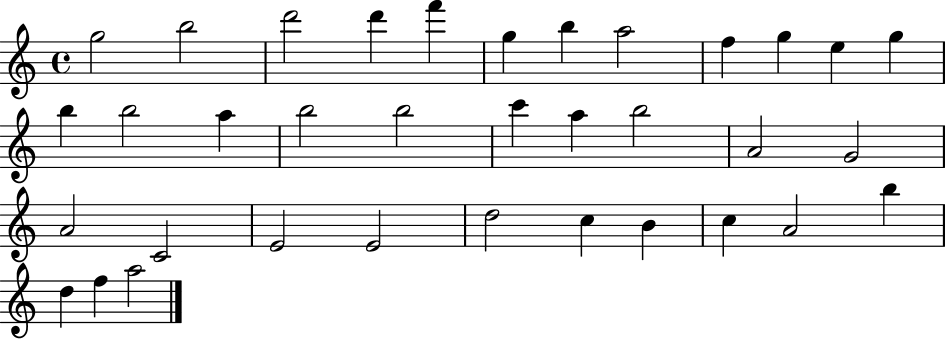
{
  \clef treble
  \time 4/4
  \defaultTimeSignature
  \key c \major
  g''2 b''2 | d'''2 d'''4 f'''4 | g''4 b''4 a''2 | f''4 g''4 e''4 g''4 | \break b''4 b''2 a''4 | b''2 b''2 | c'''4 a''4 b''2 | a'2 g'2 | \break a'2 c'2 | e'2 e'2 | d''2 c''4 b'4 | c''4 a'2 b''4 | \break d''4 f''4 a''2 | \bar "|."
}